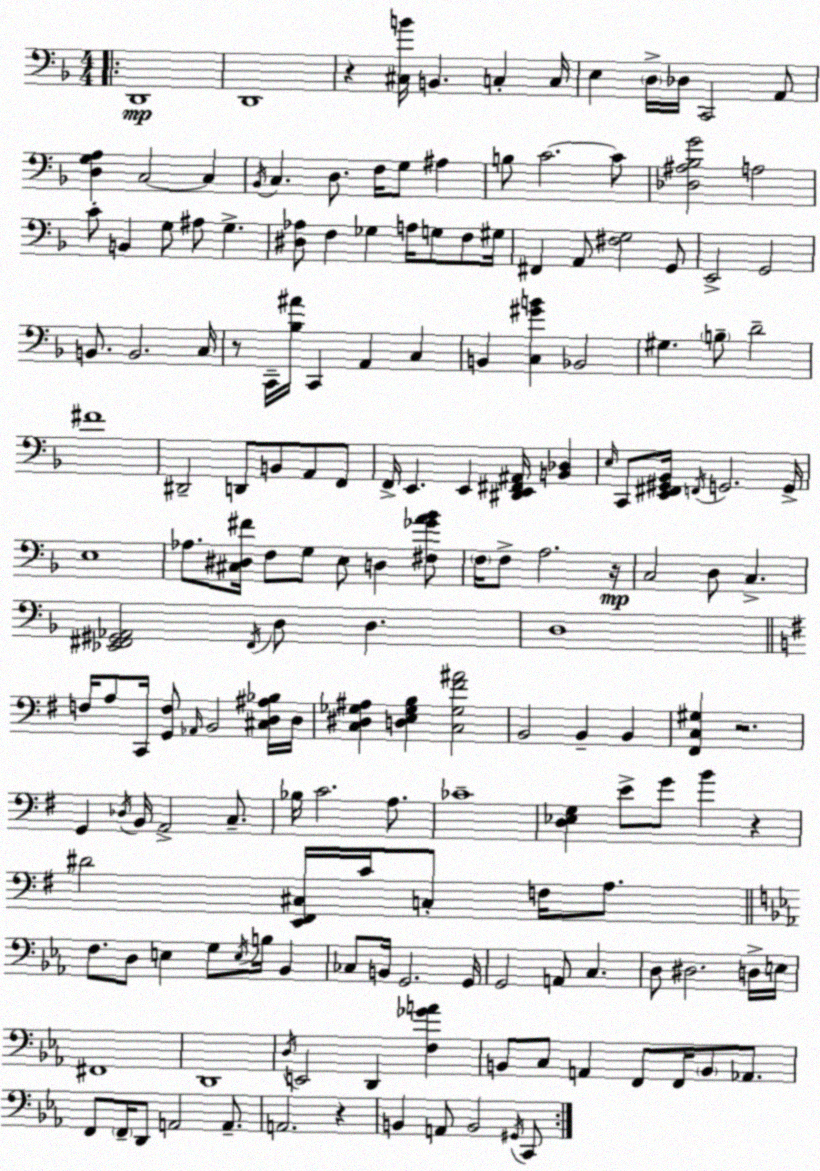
X:1
T:
M:4/4
L:1/8
K:Dm clef=bass
|: !mp!D,,8 | D,,8 | z2 [^C,=B]/2 =B,,3 .=C,2 =C,/2 | E,2 !accent!D,/2 _D,/2 C,,4 A,, |
[D,G,A,]2 C,4- C,2 | {/B,,/2} C,3 D,3/2 F,/2 G, ^A,2 | =B, C6- C | [_D,^A,B,G]4 =A,4 |
.C =B,,2 G, ^A, !accent!G,3 | [^D,_A,] F,2 _G,2 =A,/2 =G, F, ^G,/2 | ^F,,2 A,, [^F,G,]4 G,, | !accent!E,,4 G,,4 |
=B,,3/2 =B,,6 C,/2 | z !tenuto!C,,/2 [B,^A]/2 C,,2 =A,,2 C,2 | =B,,2 [C,^G=B]2 _B,,4 | ^G,3 !tenuto!=B, !tenuto!D4 |
^F8 | !tenuto!^D,,4 =D,, =B,, A,, F,, | !accent!F,,/2 E,,3 E,,2 [^D,,E,,^F,,^A,,]/2 [=B,,_D,]2 | {E,/2} C,, [E,,^F,,^G,,B,,]/2 {/=F,,/2} =G,,6 !accent!=G,,/2 |
E,8 | _A,3/2 [^C,^D,^F]/2 =F, G, E, =D,2 [^F,_G=AB] | F,/2 !accent!F, A,6 !mp!z/2 | C,4 D, !accent!C,3 |
[_E,,^F,,^G,,_A,,]4 {/^F,,/2} D, D,3 | D,8 ||
K:G clef=bass
=F,/2 A, C,,/2 [G,,=F,] {_A,,/2} B,,4 [^C,D,^A,_B,]/2 D,/2 | [C,^D,_G,^A,]2 [=D,E,_G,B,]2 [C,_G,F^A]4 | B,,4 !tenuto!B,,2 B,,2 | [F,,C,^G,]2 z6 |
G,,2 {/_D,/2} B,,/2 !accent!A,,4 !tenuto!C,3/2 | _B,/2 C6 A,3/2 | !tenuto!_C8 | [D,_E,G,]2 !accent!=E G B2 z2 |
^D4 [E,,F,,^C,]/2 =C/2 .=C, =F,/2 A,3/2 ||
K:Cm clef=bass
F,3/2 D, =E,2 G, {/=E,/2} =B,/2 _B,,2 | _C, =B,,/2 G,,6 G,,/2 | G,,4 =A,, C,3 | D, ^D,6 !accent!=D,/2 =E,/2 |
^F,,8 | D,,8 | {/D,/2} =E,,4 D,,2 [F,_G=A]2 | =B,, C, =A,,2 F,, F,,/2 =B,, _A,,3/2 |
F,, !tenuto!F,,/2 D,, =A,,4 !tenuto!=A,,3/2 | =A,,6 z2 | =B,,2 =A,, =B,,4 {/^G,,/2} C,, :|